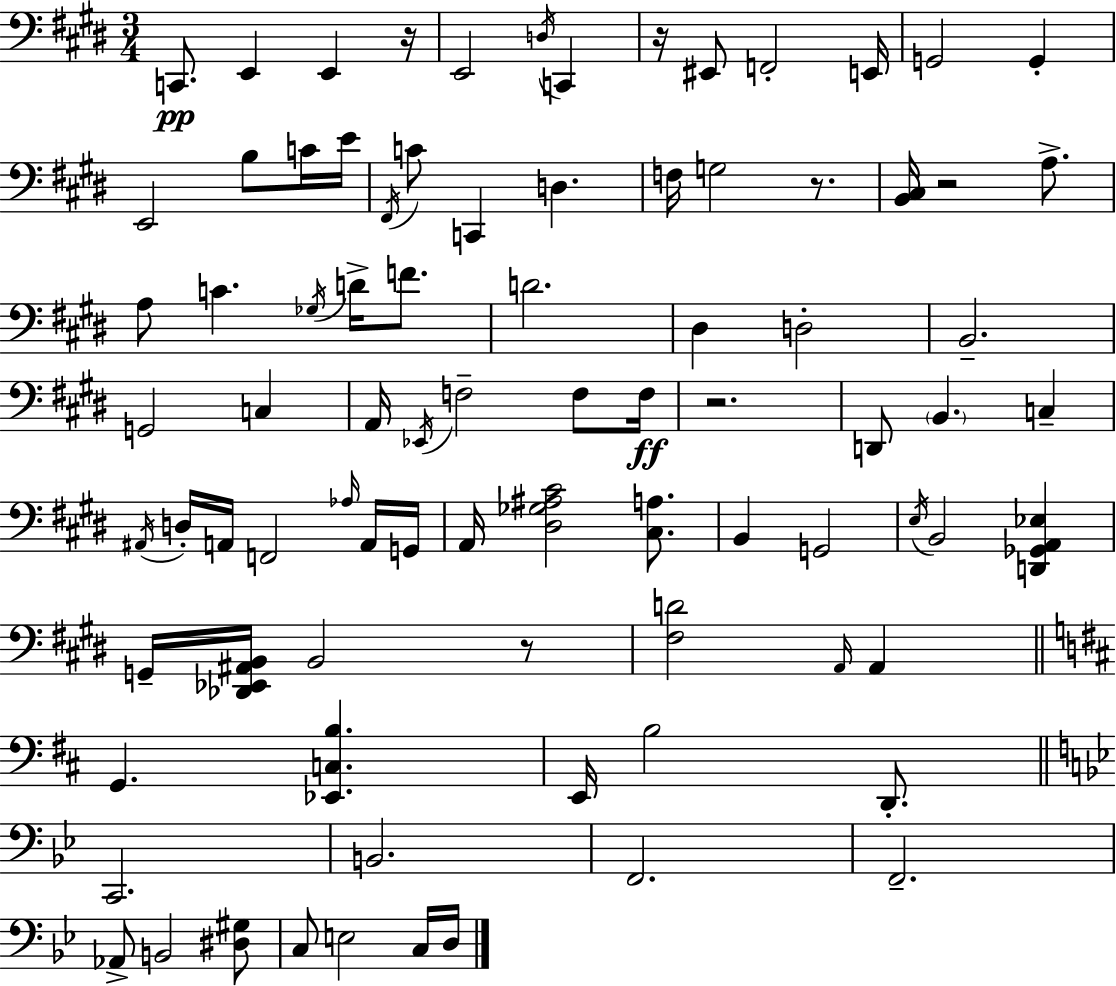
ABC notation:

X:1
T:
M:3/4
L:1/8
K:E clef=bass
!pp!=C,,3/2 E,,2 E,,2 z/2 | E,,4 {/=D,/2} =C,,2 | z/2 ^E,, .=F,,4 =E,,/2 | =G,,4 .=G,,2 |
E,,4 B, =C/2 E/2 | {/F,,/2} =C =C,,2 =D,3 | =F,/2 =G,4 z3/2 | [B,,C,]/2 z4 !accent!A,3/2 |
A, =C3 {/_G,/2} !accent!=D/2 =F3/2 | =D6 | D,2 .=D,4 | !tenuto!B,,6 |
=G,,4 =C,2 | A,,/2 {/_E,,/2} !tenuto!=F,4 =F, !ff!=F,/2 | z6 | =D,, B,,3 !tenuto!=C,2 |
{/^A,,/2} .=D,/2 =A,,/2 =F,,4 {_A,/2} =A,,/2 =G,,/2 | A,,/2 [D,_G,^A,C]4 [C,=A,]3/2 | B,,2 =G,,4 | {/E,/2} B,,4 [=D,,_G,,A,,_E,]2 |
!tenuto!=G,,/2 [_D,,_E,,^A,,B,,]/2 B,,4 z | [F,=D]4 {A,,/2} A,,2 ||
K:Bm clef=bass
G,,3 [_E,,=C,B,]3 | E,,/2 B,4 .D,,3/2 ||
K:Bb clef=bass
C,,6 | =B,,6 | F,,6 | !tenuto!F,,6 |
!accent!_A,, =B,,4 [^D,^G,] | C, =E,4 C,/2 D,/2 |]